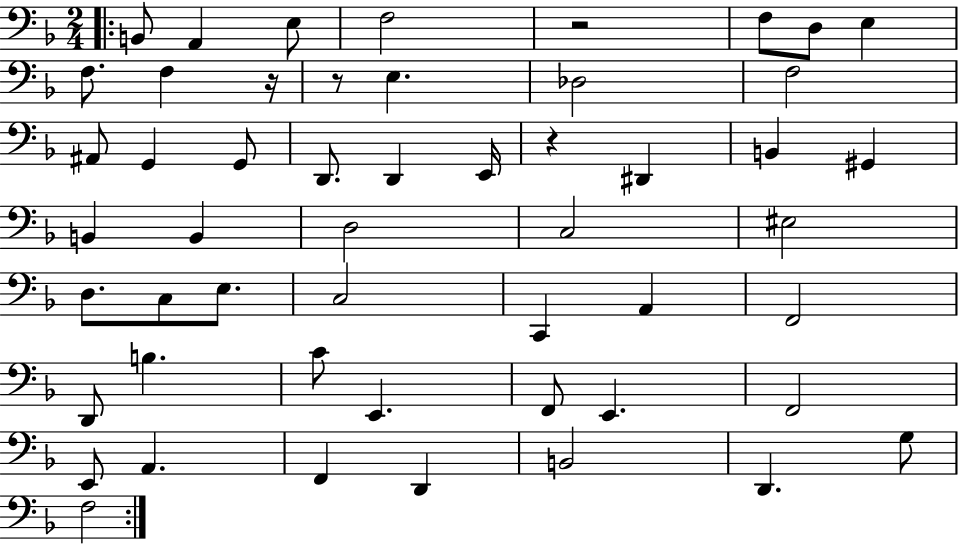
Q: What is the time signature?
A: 2/4